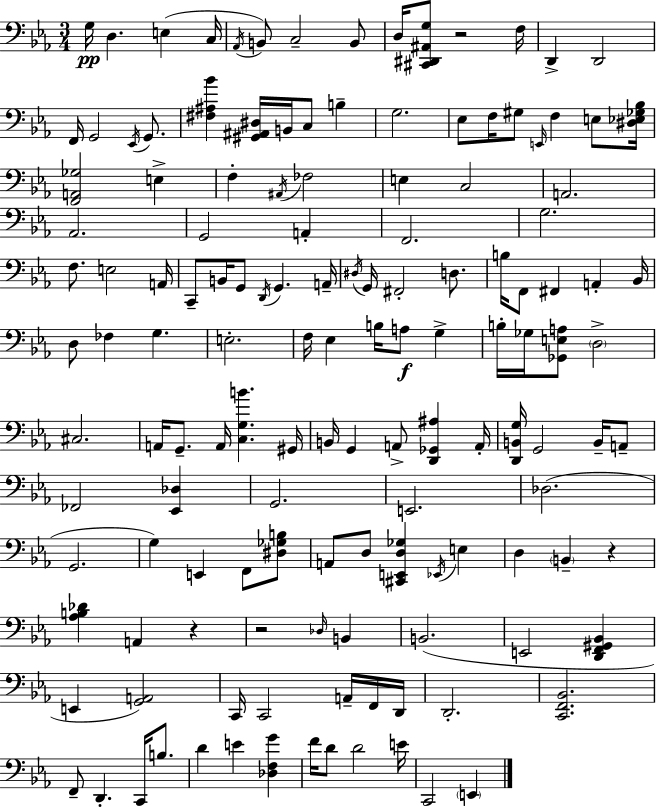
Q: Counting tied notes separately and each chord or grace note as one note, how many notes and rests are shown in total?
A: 139